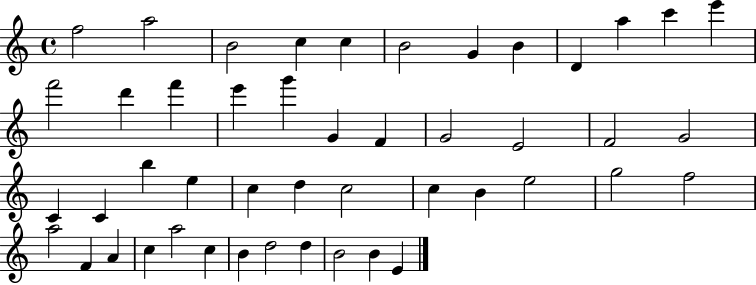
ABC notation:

X:1
T:
M:C
L:1/8
K:C
f4 a4 | B4 c2 c2 | B4 G2 B2 | D2 a2 c'2 e'2 |
f'4 d'2 f'2 | e'2 g'2 G2 F2 | G4 E4 | F4 G4 |
C2 C2 b2 e2 | c2 d2 c4 | c2 B2 e4 | g4 f4 |
a4 F2 A2 | c2 a4 c2 | B2 d4 d2 | B4 B2 E2 |]